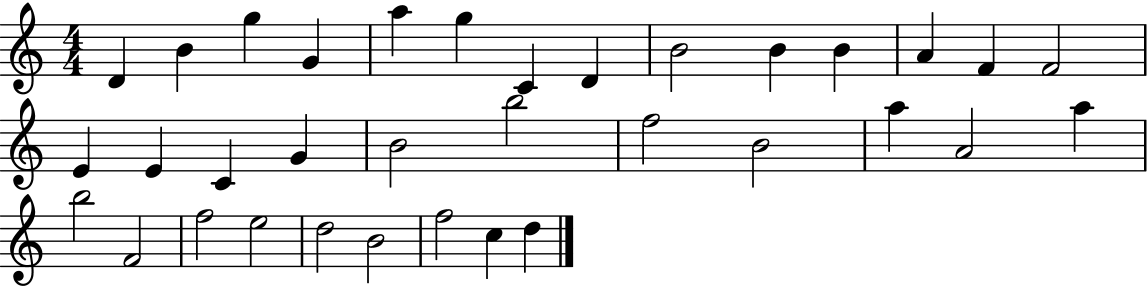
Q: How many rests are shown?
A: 0